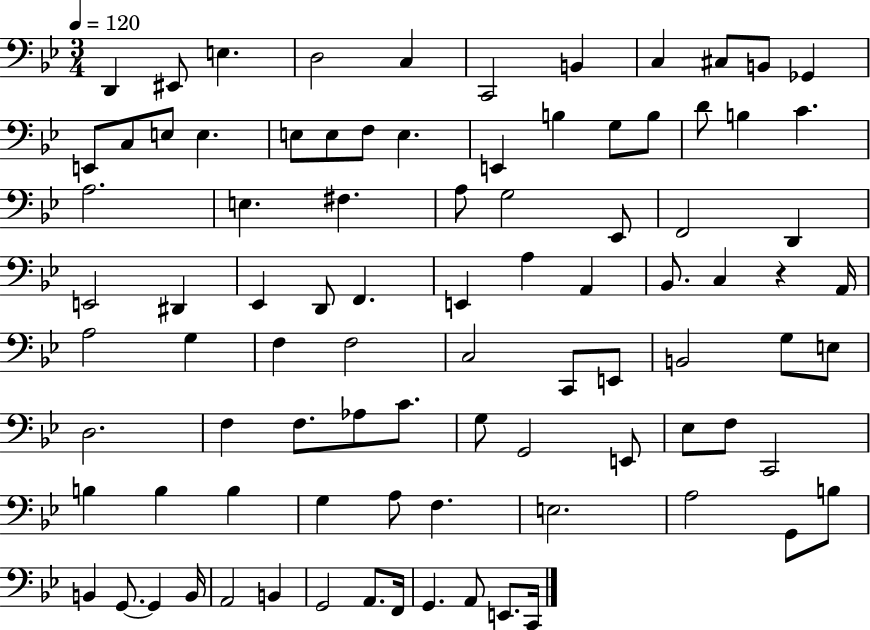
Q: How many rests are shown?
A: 1